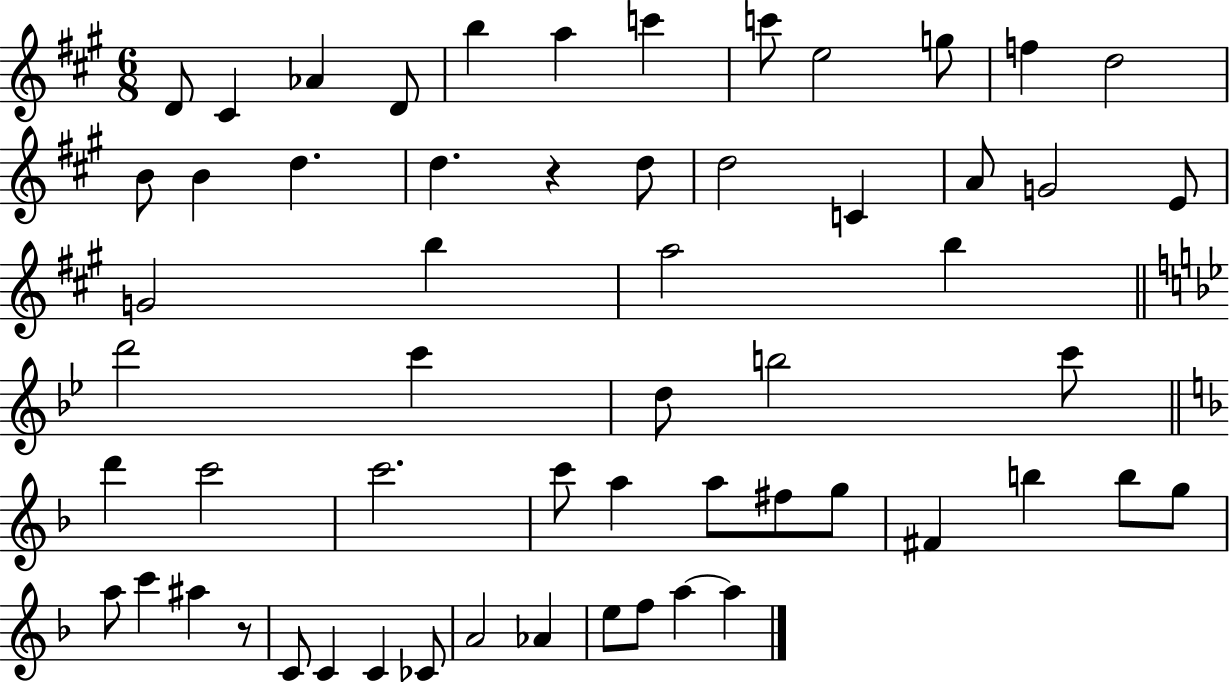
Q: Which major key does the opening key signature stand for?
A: A major